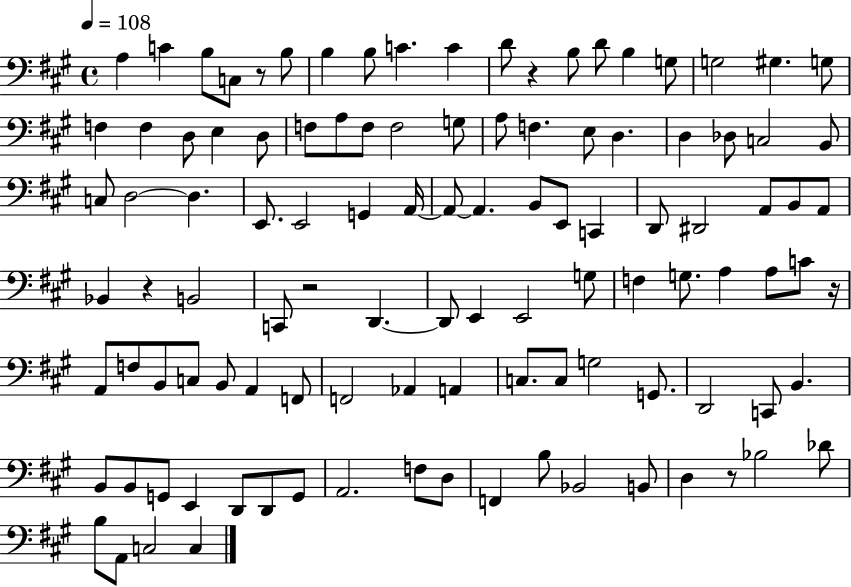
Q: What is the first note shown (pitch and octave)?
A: A3